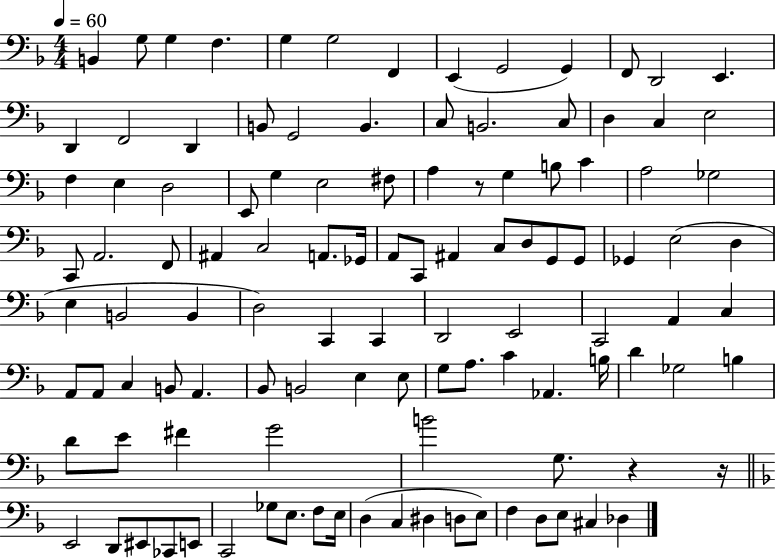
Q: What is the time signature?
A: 4/4